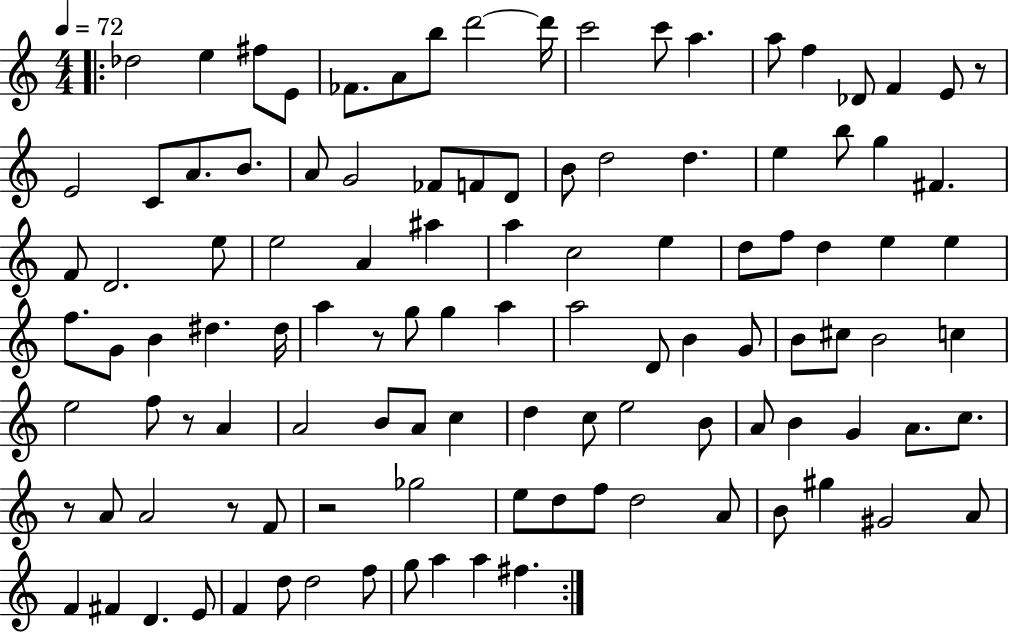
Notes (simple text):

Db5/h E5/q F#5/e E4/e Fb4/e. A4/e B5/e D6/h D6/s C6/h C6/e A5/q. A5/e F5/q Db4/e F4/q E4/e R/e E4/h C4/e A4/e. B4/e. A4/e G4/h Fb4/e F4/e D4/e B4/e D5/h D5/q. E5/q B5/e G5/q F#4/q. F4/e D4/h. E5/e E5/h A4/q A#5/q A5/q C5/h E5/q D5/e F5/e D5/q E5/q E5/q F5/e. G4/e B4/q D#5/q. D#5/s A5/q R/e G5/e G5/q A5/q A5/h D4/e B4/q G4/e B4/e C#5/e B4/h C5/q E5/h F5/e R/e A4/q A4/h B4/e A4/e C5/q D5/q C5/e E5/h B4/e A4/e B4/q G4/q A4/e. C5/e. R/e A4/e A4/h R/e F4/e R/h Gb5/h E5/e D5/e F5/e D5/h A4/e B4/e G#5/q G#4/h A4/e F4/q F#4/q D4/q. E4/e F4/q D5/e D5/h F5/e G5/e A5/q A5/q F#5/q.